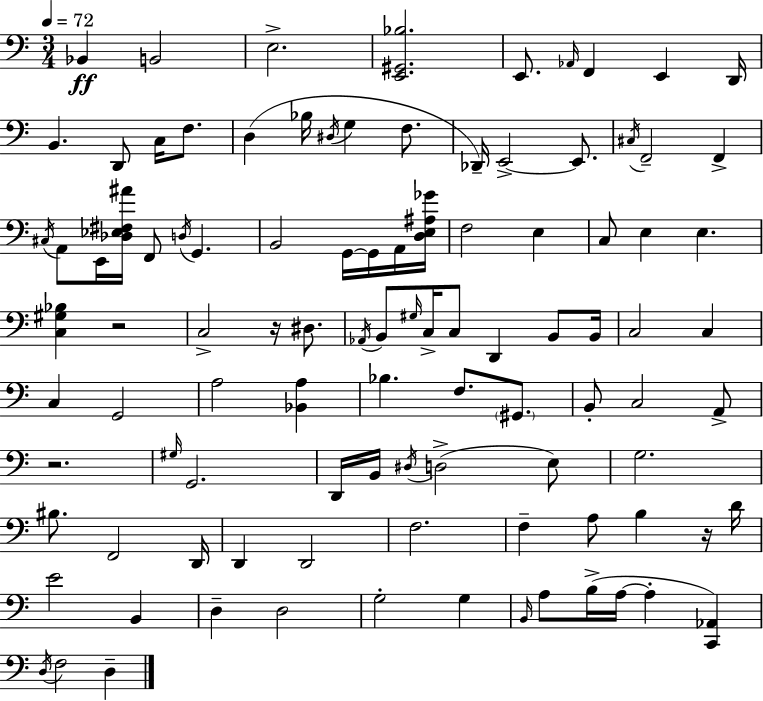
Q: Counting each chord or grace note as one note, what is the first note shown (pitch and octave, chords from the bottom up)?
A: Bb2